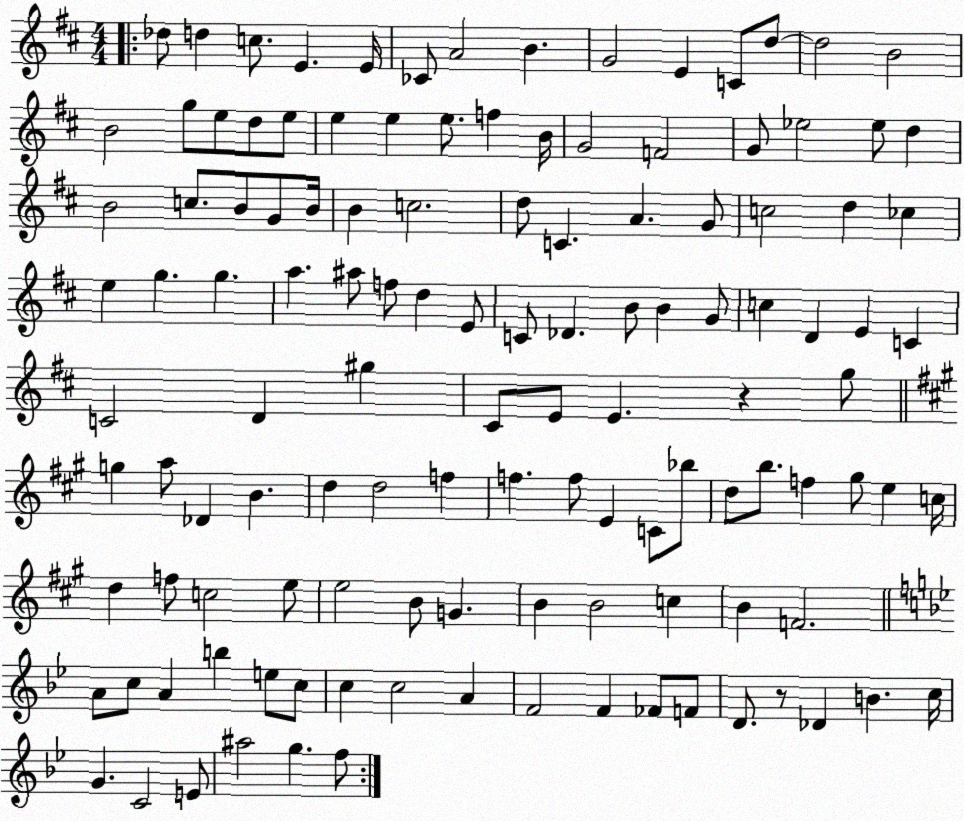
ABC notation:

X:1
T:
M:4/4
L:1/8
K:D
|: _d =d2 =c3/2 E3 E/2 | _C A4 B3 | G4 E2 =C d- | d4 B4 |
B4 g e d e | e2 e2 e3/2 =f2 B/2 | G4 =F4 | G _e4 _e d2 |
B4 =c3/2 B G B/2 | B2 =c6 | d =C3 A3 G | =c4 d2 _c2 |
e2 g3 g3 | a3 ^a =f d2 E | =C _D3 B B2 G | =c2 D2 E2 =C2 |
=C4 D2 ^g2 | C E E3 z2 g ||
K:A
=g2 a _D2 B3 | d2 d4 =f2 | =f3 =f E2 =C _b | d b3/2 =f2 g e2 =c/2 |
d2 =f =c4 e | e4 B =G3 | B2 B4 =c2 | B2 =F6 ||
K:Bb
A c A2 =b2 =e c | c2 c4 A2 | F4 F2 _F =F | D3/2 z _D2 =B3 c/2 |
G3 C4 =E | ^a4 g3 f :|